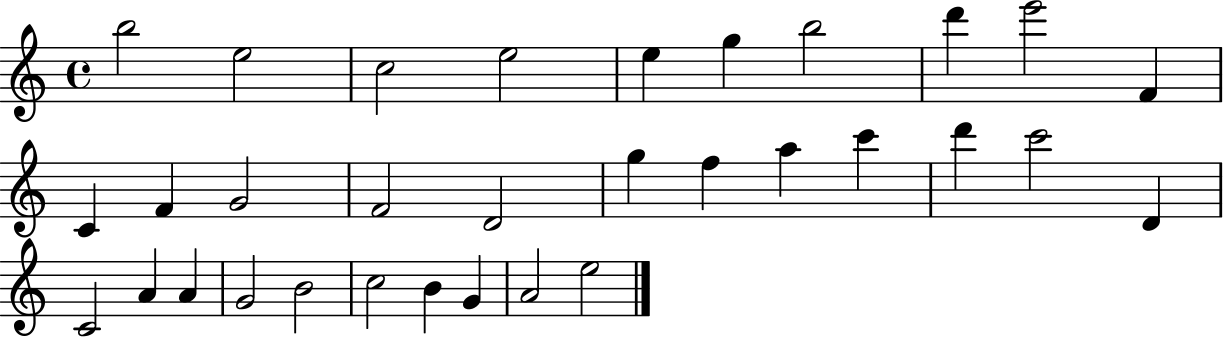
B5/h E5/h C5/h E5/h E5/q G5/q B5/h D6/q E6/h F4/q C4/q F4/q G4/h F4/h D4/h G5/q F5/q A5/q C6/q D6/q C6/h D4/q C4/h A4/q A4/q G4/h B4/h C5/h B4/q G4/q A4/h E5/h